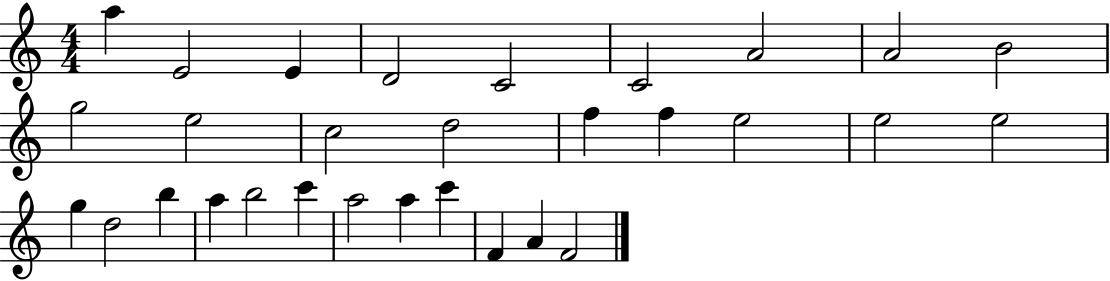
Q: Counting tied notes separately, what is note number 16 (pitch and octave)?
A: E5